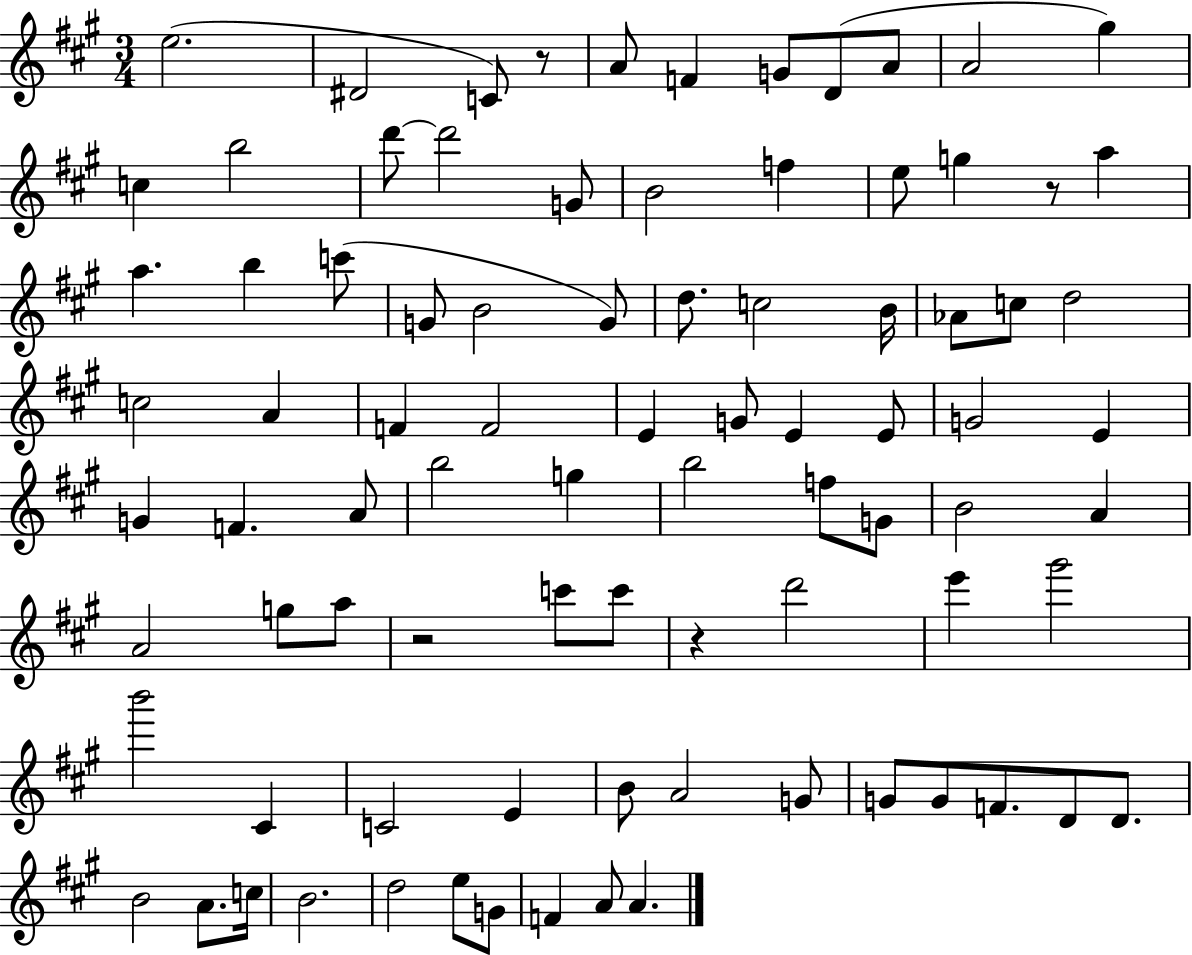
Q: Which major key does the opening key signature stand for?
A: A major